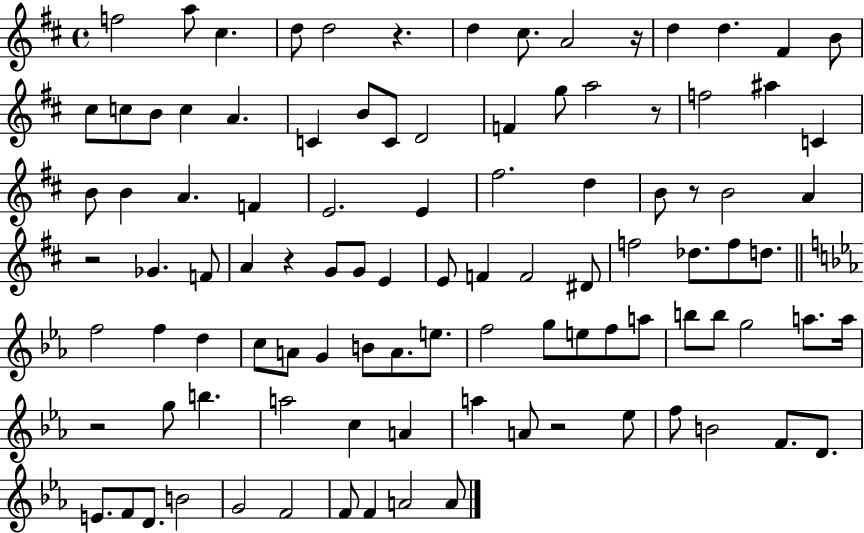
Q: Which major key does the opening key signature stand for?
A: D major